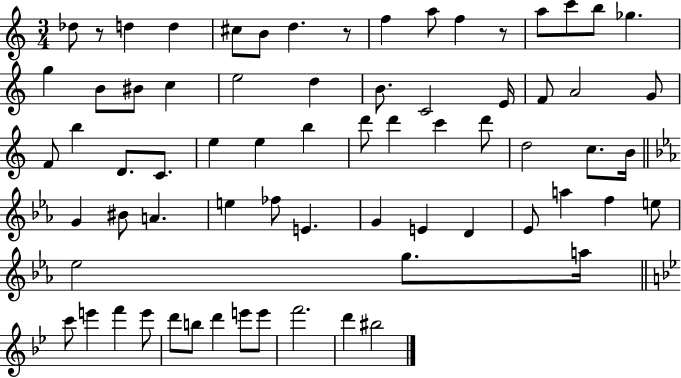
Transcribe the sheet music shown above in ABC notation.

X:1
T:
M:3/4
L:1/8
K:C
_d z =d2 =d2 | ^c B d3 z | f2 a f2 z | a c' b _g3 |
g2 B ^B c2 | e4 d2 | B3/2 C4 E/2 | F A4 G |
F b2 D3/2 C3/2 | e2 e2 b2 | d' d'2 c'2 d' | d4 c3/2 B/2 ||
K:Eb
G2 ^B =A3 | =e2 _f =E3 | G2 =E2 D2 | E =a2 f2 =e |
e4 g3/2 =a/2 ||
K:Bb
c' =e'2 f'2 =e' | d' =b d'2 =e' =e' | f'6 | d'2 ^b4 |]